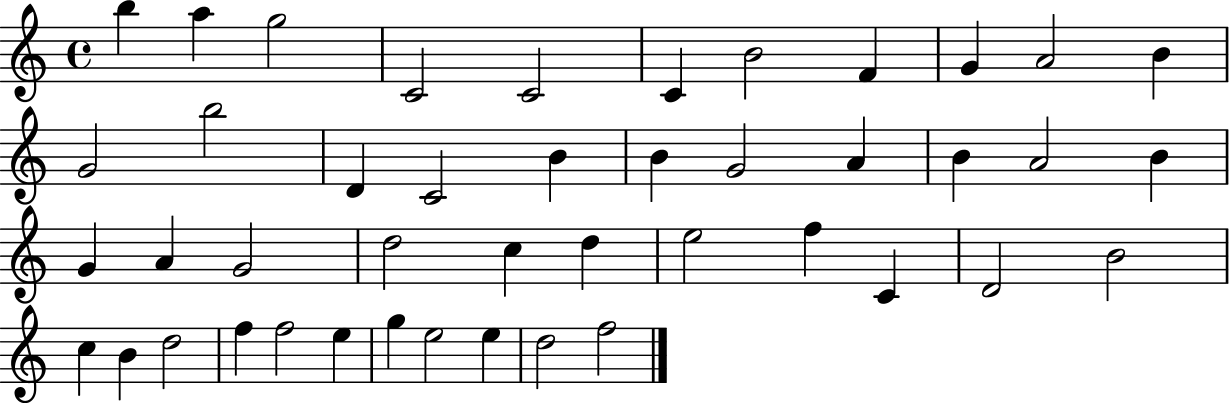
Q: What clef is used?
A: treble